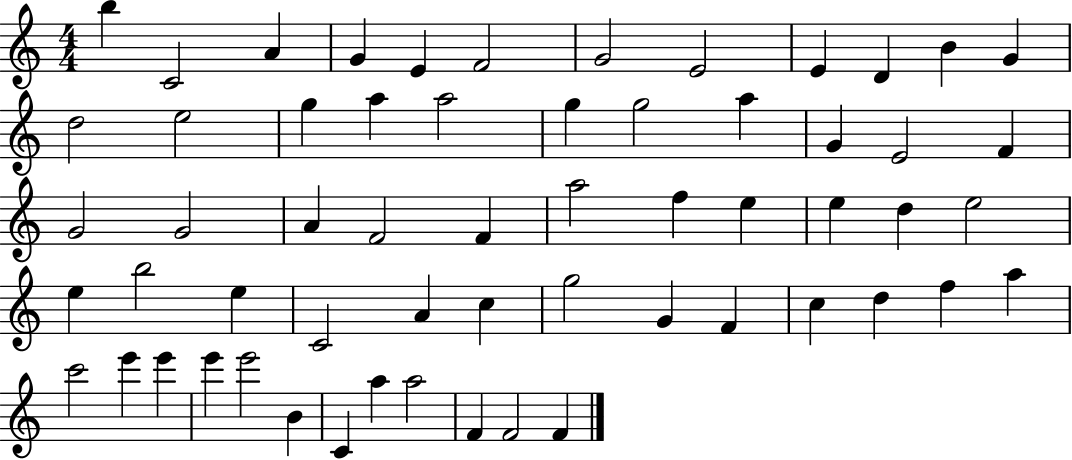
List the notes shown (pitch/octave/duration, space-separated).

B5/q C4/h A4/q G4/q E4/q F4/h G4/h E4/h E4/q D4/q B4/q G4/q D5/h E5/h G5/q A5/q A5/h G5/q G5/h A5/q G4/q E4/h F4/q G4/h G4/h A4/q F4/h F4/q A5/h F5/q E5/q E5/q D5/q E5/h E5/q B5/h E5/q C4/h A4/q C5/q G5/h G4/q F4/q C5/q D5/q F5/q A5/q C6/h E6/q E6/q E6/q E6/h B4/q C4/q A5/q A5/h F4/q F4/h F4/q